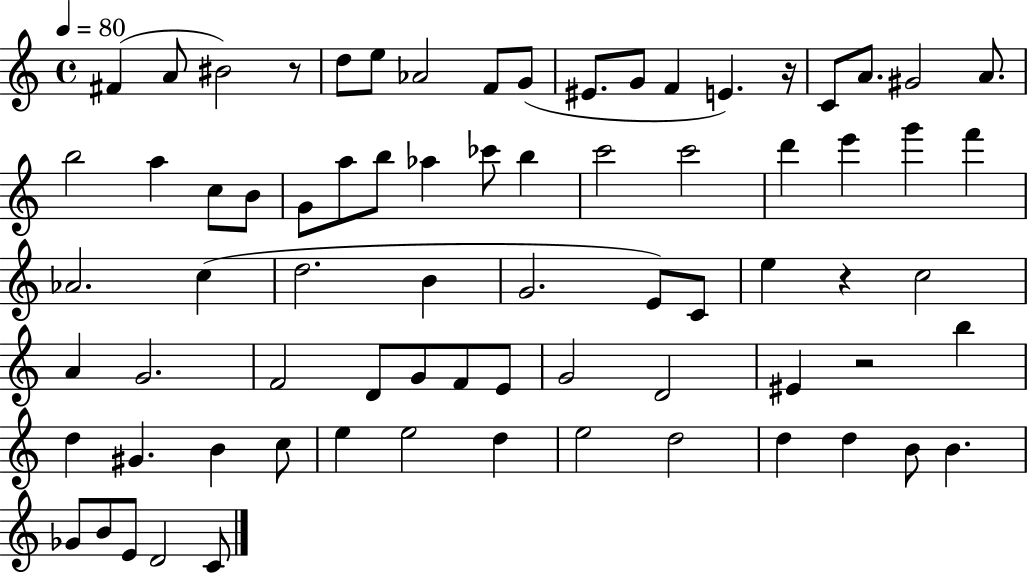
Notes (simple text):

F#4/q A4/e B#4/h R/e D5/e E5/e Ab4/h F4/e G4/e E#4/e. G4/e F4/q E4/q. R/s C4/e A4/e. G#4/h A4/e. B5/h A5/q C5/e B4/e G4/e A5/e B5/e Ab5/q Cb6/e B5/q C6/h C6/h D6/q E6/q G6/q F6/q Ab4/h. C5/q D5/h. B4/q G4/h. E4/e C4/e E5/q R/q C5/h A4/q G4/h. F4/h D4/e G4/e F4/e E4/e G4/h D4/h E#4/q R/h B5/q D5/q G#4/q. B4/q C5/e E5/q E5/h D5/q E5/h D5/h D5/q D5/q B4/e B4/q. Gb4/e B4/e E4/e D4/h C4/e